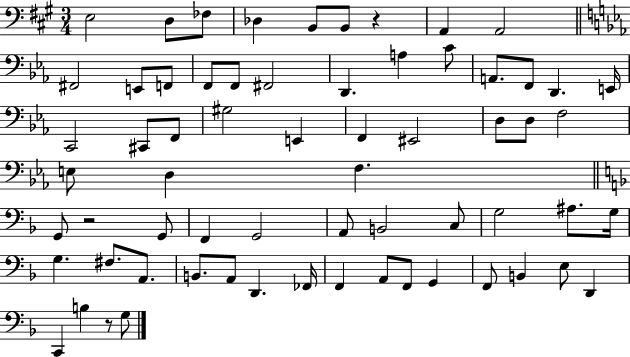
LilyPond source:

{
  \clef bass
  \numericTimeSignature
  \time 3/4
  \key a \major
  e2 d8 fes8 | des4 b,8 b,8 r4 | a,4 a,2 | \bar "||" \break \key ees \major fis,2 e,8 f,8 | f,8 f,8 fis,2 | d,4. a4 c'8 | a,8. f,8 d,4. e,16 | \break c,2 cis,8 f,8 | gis2 e,4 | f,4 eis,2 | d8 d8 f2 | \break e8 d4 f4. | \bar "||" \break \key f \major g,8 r2 g,8 | f,4 g,2 | a,8 b,2 c8 | g2 ais8. g16 | \break g4. fis8. a,8. | b,8. a,8 d,4. fes,16 | f,4 a,8 f,8 g,4 | f,8 b,4 e8 d,4 | \break c,4 b4 r8 g8 | \bar "|."
}